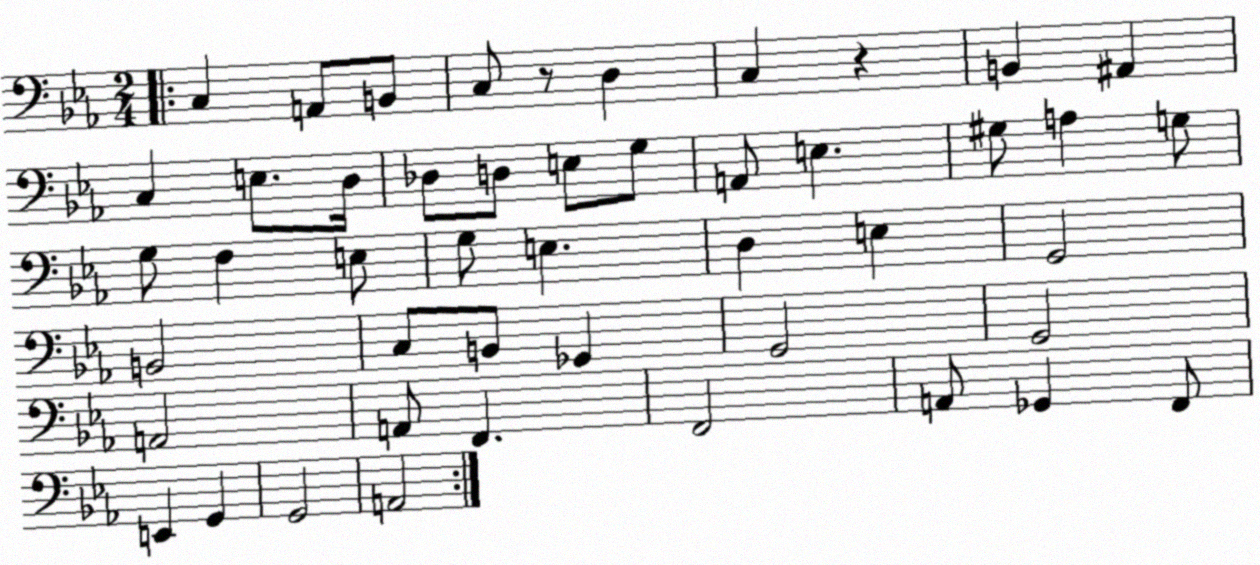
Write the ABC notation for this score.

X:1
T:
M:2/4
L:1/8
K:Eb clef=bass
|: C,2 =A,, =B,, | C, z D,2 | C,2 z2 | =B,,2 ^A,,2 |
C,2 =E,3/2 D,/2 | _D, =D, =E, G, | =A,, =E,3 | ^G, =A,2 =G, |
G, F,2 =E, | G, =E,3 | D,2 =E,2 | G,,4 |
=B,,4 | C, =B,, _G,,2 | G,,4 | G,,4 |
=A,,4 | =A,, F,,3 | F,,4 | =A,, _G,,2 F,, |
=E,,2 G,,2 | G,,4 | =A,,4 :|